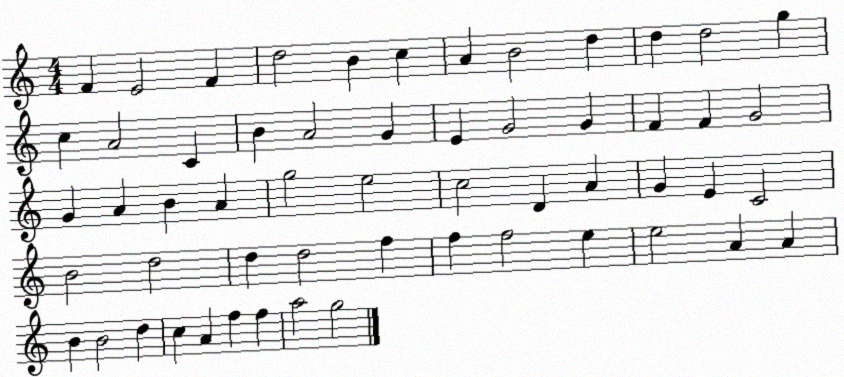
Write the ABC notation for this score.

X:1
T:
M:4/4
L:1/8
K:C
F2 E4 F2 | d4 B2 c2 | A2 B4 d2 | d2 d4 g2 |
c2 A4 C2 | B2 A4 G2 | E2 G4 G2 | F2 F2 G4 |
G2 A2 B2 A2 | g4 e4 | c4 D2 A2 | G2 E2 C4 |
B4 d4 | d2 d4 f2 | f2 f4 e2 | e4 A2 A2 |
B2 B4 d2 | c2 A2 f2 f2 | a4 g4 |]